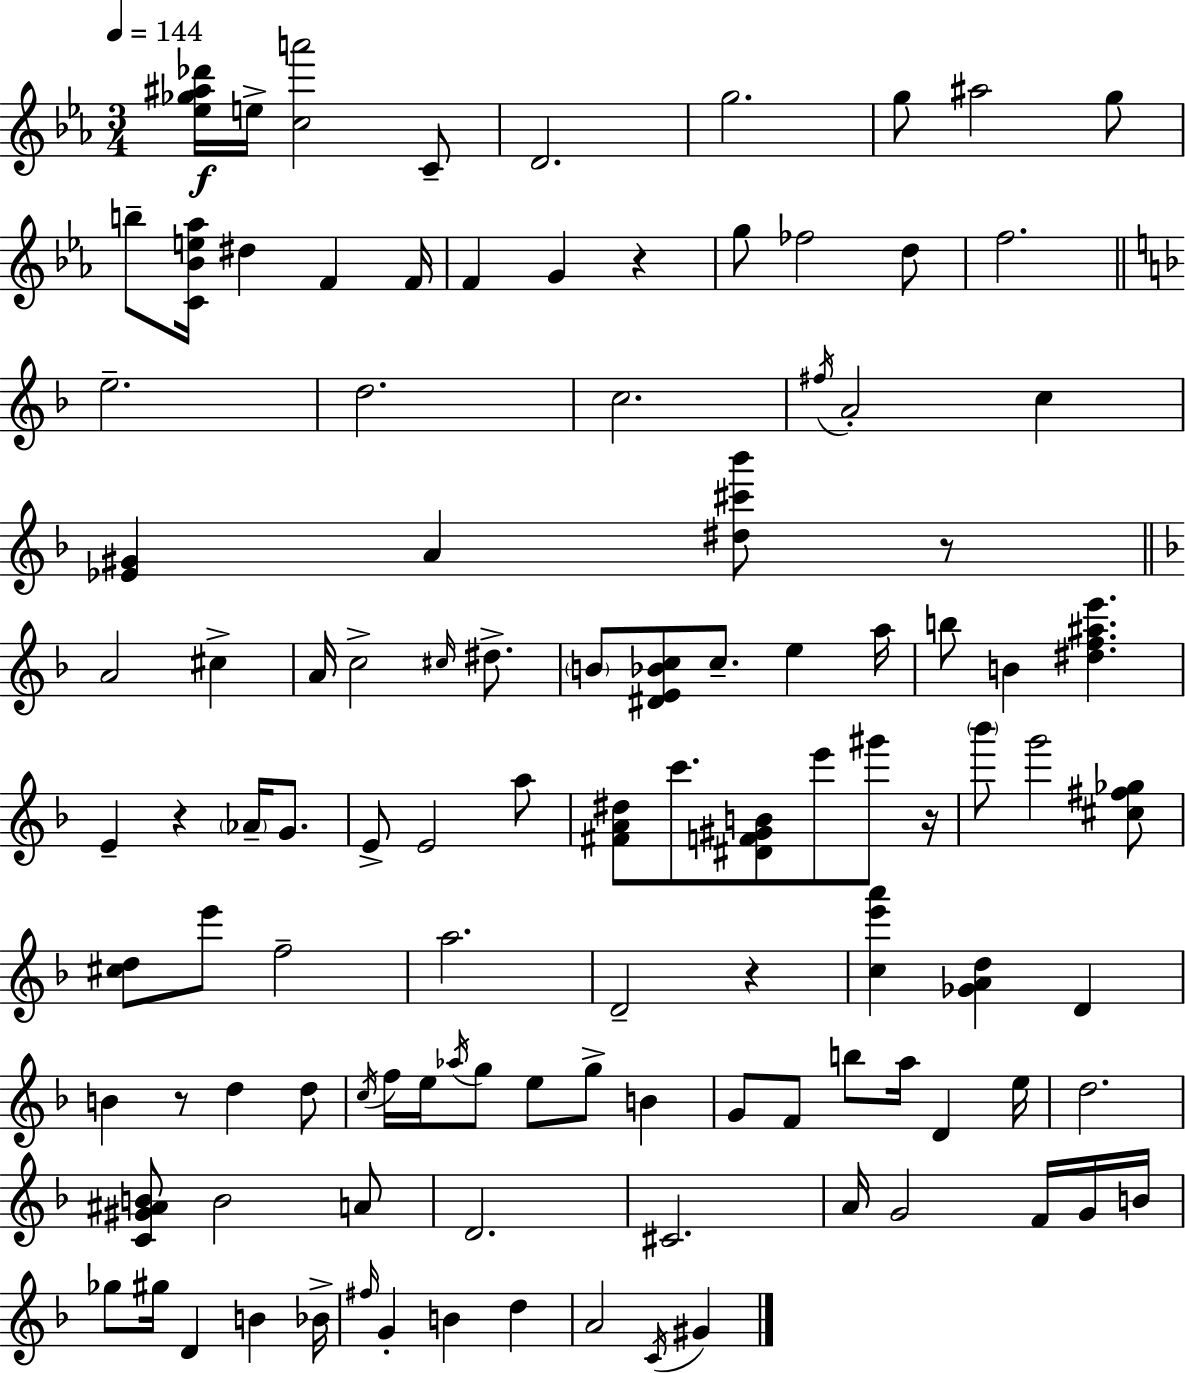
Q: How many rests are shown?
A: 6